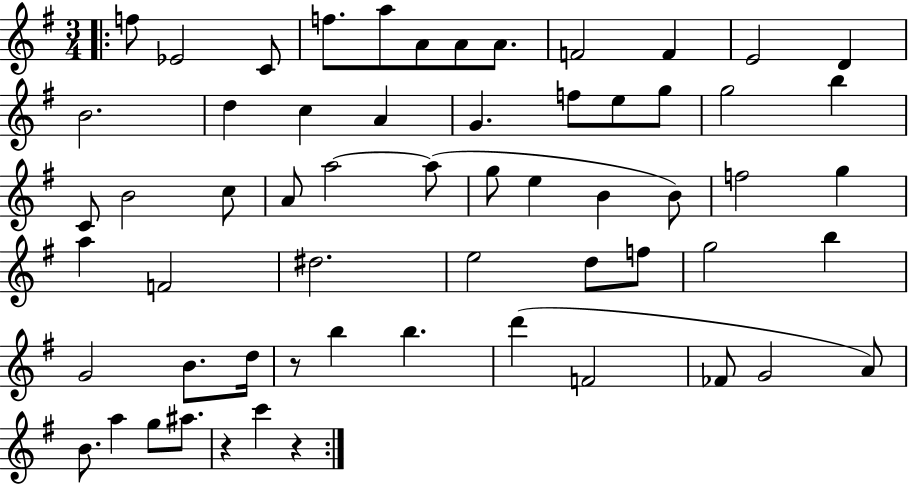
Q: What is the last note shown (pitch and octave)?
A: C6